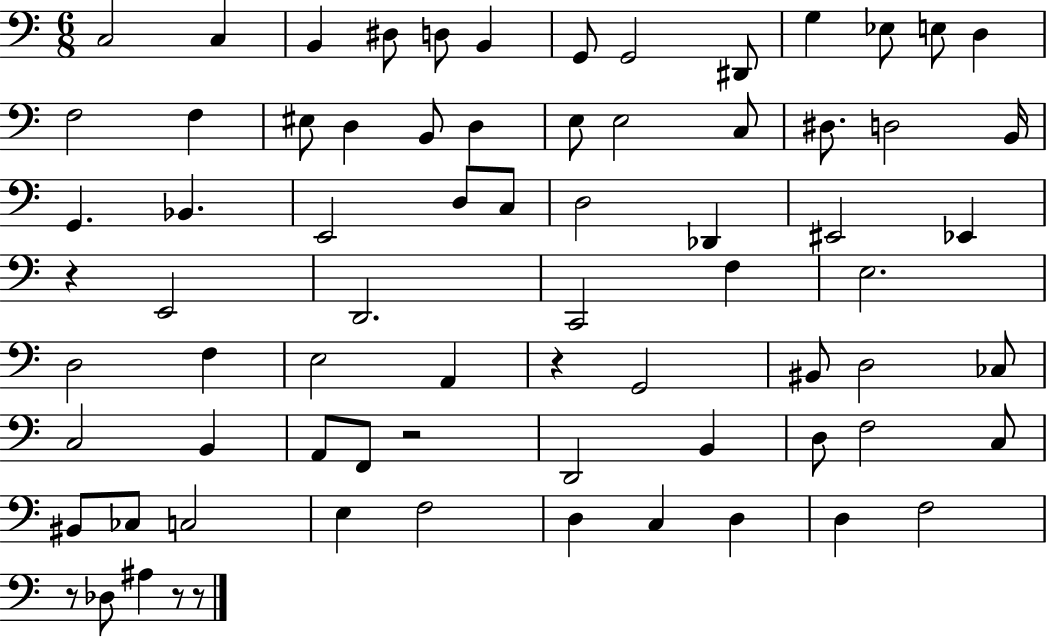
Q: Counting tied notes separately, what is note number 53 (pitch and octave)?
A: B2